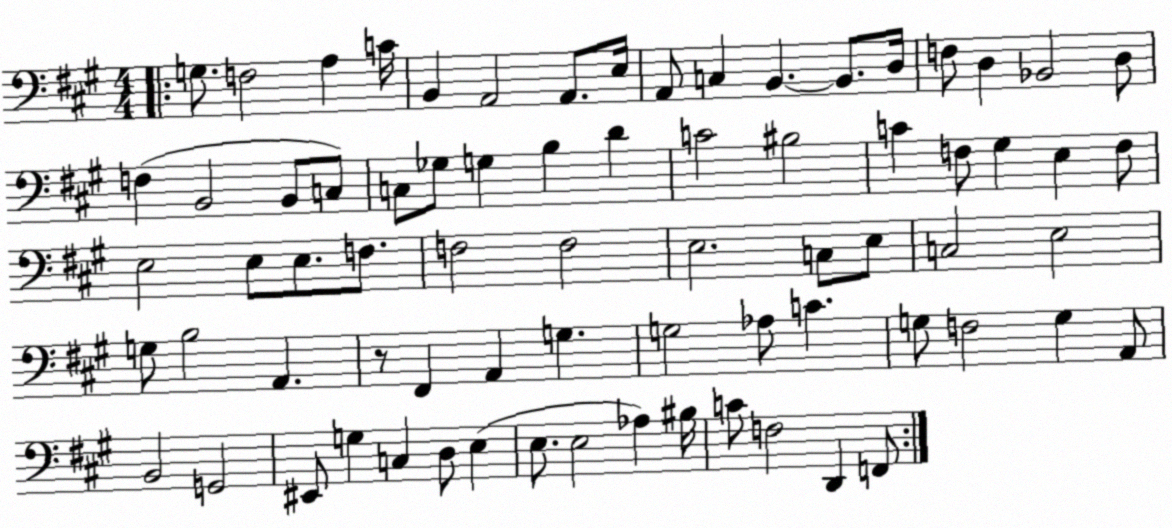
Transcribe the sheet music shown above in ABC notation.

X:1
T:
M:4/4
L:1/8
K:A clef=bass
|: =G,3/2 =F,4 A,2 =C/2 | B,,2 A,,4 A,,3/2 E,/2 | A,, =C,2 B,,3- B,,3/2 D,/2 | =F, D,2 _B,,4 D, |
(=F,2 B,,4 B,, =C,) | =C, _G, =G,2 B,2 D2 | =C4 ^B,4 | =C2 =F, G,2 E,2 =F, |
E,4 E, E,3/2 =F,3/2 | =F,4 =F,4 | E,6 =C, E, | =C,4 E,4 |
=G, B,4 A,,3 | z F,,2 A,,2 =G,3 | =G,4 _A, =C3 | =G, =F,4 =G,2 A,, |
B,,4 =G,,4 | ^E,, =G,2 =C,2 D, (=E,2 | E,3/2 E,4 _A,2) ^B,/2 | =C =F,4 D,,2 =F,, :|